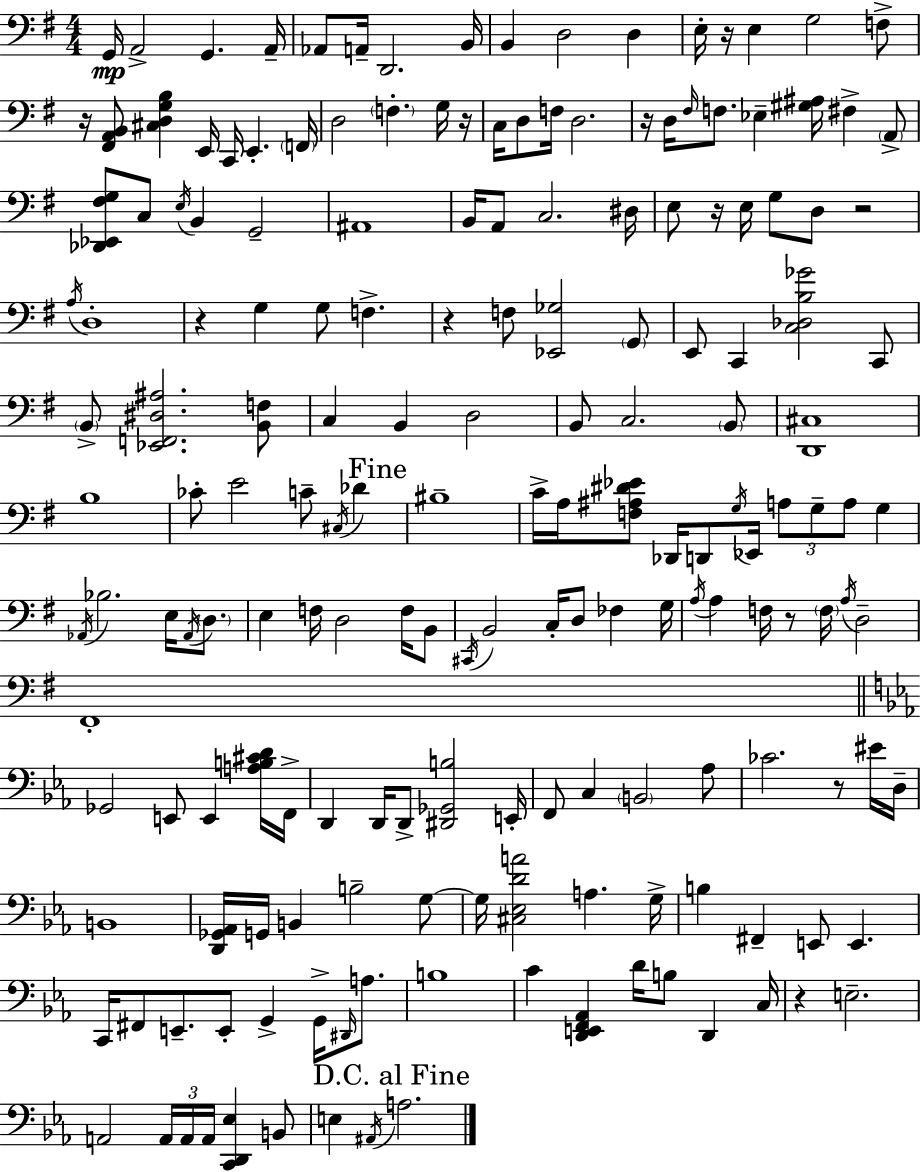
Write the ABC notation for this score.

X:1
T:
M:4/4
L:1/8
K:Em clef=bass
!mp!G,,/2 !accent!A,,4 G,,3 !tenuto!A,,/2 | _A,, !tenuto!=A,,/2 D,,6 B,,/2 | B,,2 D,4 D,2 | .E,/2 z/2 E,2 G,4 !accent!=F, |
z/2 [F,,A,,B,,] [^C,D,G,B,]2 E,,/2 =C,,/2 .E,,3 =F,,/2 | D,4 .=F,3 G,/2 z/2 | C,/2 D, =F,/2 D,6 | z/2 D,/2 {F,/2} =F,3/2 !tenuto!_E,2 [^G,^A,]/2 !accent!^F,2 !accent!=A,, |
[_D,,_E,,F,G,] C, {/=E,/2} B,,2 !tenuto!G,,4 | ^A,,8 | B,,/2 A,, C,6 ^D,/2 | E, z/2 E,/2 G, D, z4 |
{/A,/2} .D,8 | z2 G,2 G, !accent!=F,3 | z2 =F, [_E,,_G,]4 =G,, | E,, C,,2 [C,_D,B,_G]4 C,, |
!accent!B,, [_E,,=F,,^D,^A,]6 [B,,=F,] | C,2 B,,2 D,4 | B,, C,6 B,, | [D,,^C,]8 |
B,8 | ._C E4 !tenuto!=C {/^C,/2} _D2 "^Fine"| !tenuto!^B,8 | !accent!C/2 A,/2 [=F,^A,^D_E] _D,,/2 =D,, {/G,/2} _E,,/2 (3=A, !tenuto!G, =A, G,2 |
{/_A,,/2} _B,6 E,/2 {/_A,,/2} D,3/2 | E,2 =F,/2 D,4 =F,/2 B,, | {/^C,,/2} B,,4 .=C,/2 D, _F,2 G,/2 | {/A,/2} A,2 =F,/2 z =F,/2 {/A,/2} !tenuto!D,4 |
.F,,8 ||
K:Cm clef=bass
_G,,4 =E,, =E,,2 [=A,=B,^CD]/2 !accent!F,,/2 | D,,2 D,,/2 !accent!D,, [^D,,_G,,=B,]4 .=E,,/2 | F,, C,2 =B,,4 A, | _C6 z ^E/2 !tenuto!D,/2 |
=B,,8 | [D,,_G,,A,,]/2 =G,,/2 =B,,2 !tenuto!=B,4 =G,- | G,/2 [^C,E,D=A]4 =A,3 !accent!G,/2 | =B,2 !tenuto!^F,,2 =E,, =E,,3 |
C,,/2 ^F,, !tenuto!=E,,3/2 .=E,, !accent!G,,2 !accent!G,,/2 {^D,,/2} =A,3/2 | =B,8 | C2 [D,,=E,,F,,A,,]2 D/2 =B, D,,2 C,/2 | z2 !tenuto!=E,6 |
=A,,4 (3=A,,/2 =A,,/2 =A,,/2 [C,,D,,E,]2 =B,, | =E,2 {/^A,,/2} =A,6 "^D.C. al Fine"|]